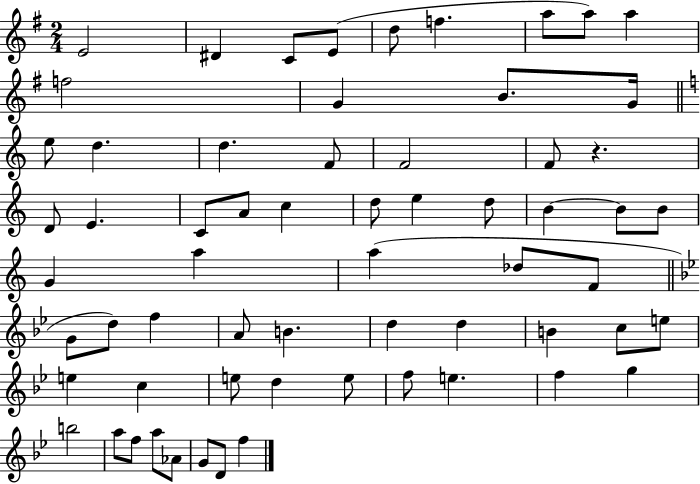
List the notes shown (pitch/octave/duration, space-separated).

E4/h D#4/q C4/e E4/e D5/e F5/q. A5/e A5/e A5/q F5/h G4/q B4/e. G4/s E5/e D5/q. D5/q. F4/e F4/h F4/e R/q. D4/e E4/q. C4/e A4/e C5/q D5/e E5/q D5/e B4/q B4/e B4/e G4/q A5/q A5/q Db5/e F4/e G4/e D5/e F5/q A4/e B4/q. D5/q D5/q B4/q C5/e E5/e E5/q C5/q E5/e D5/q E5/e F5/e E5/q. F5/q G5/q B5/h A5/e F5/e A5/e Ab4/e G4/e D4/e F5/q